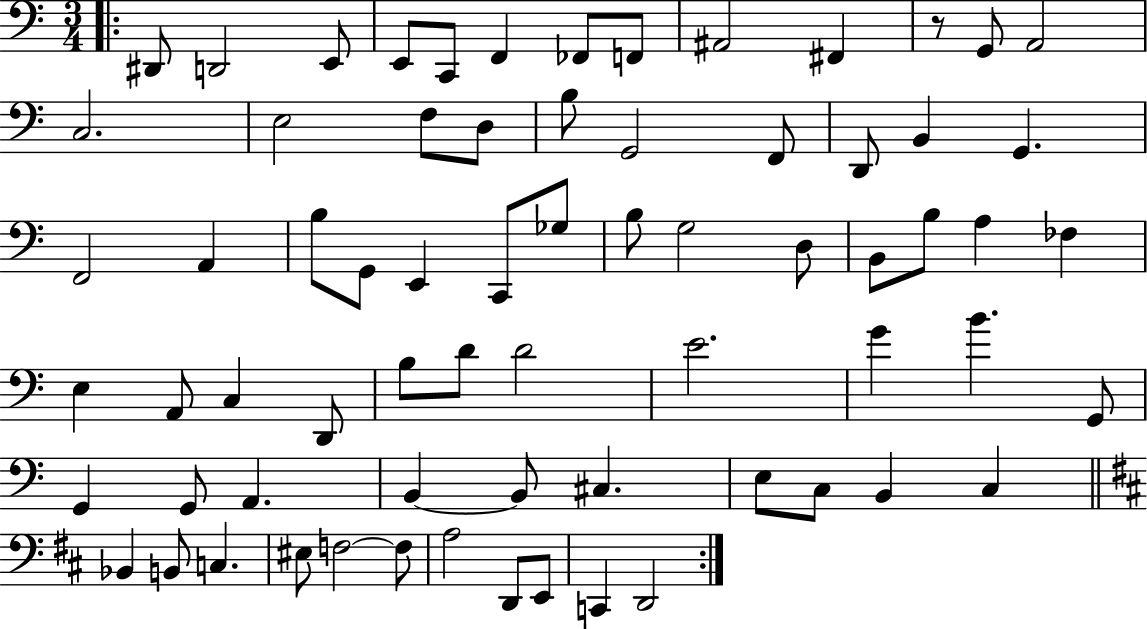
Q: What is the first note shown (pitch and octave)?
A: D#2